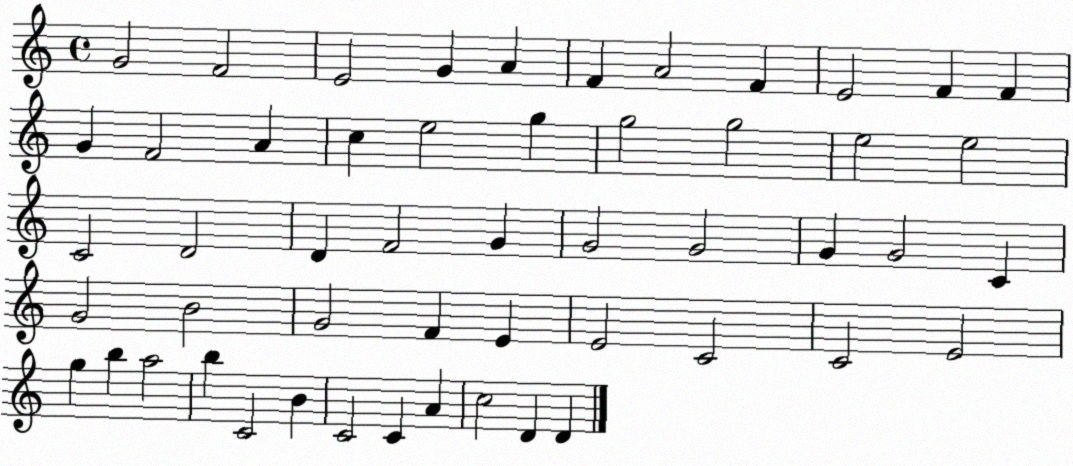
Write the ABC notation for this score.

X:1
T:
M:C
L:1/8
K:C
G4 F4 | E4 G2 A2 | F2 A4 F2 | E4 F2 F2 |
G2 F4 A2 | c2 e4 g2 | g4 g4 | e4 e4 |
C4 D4 | D2 F4 G2 | G4 G4 | G2 G4 C2 |
G4 B4 | G4 F2 E2 | E4 C4 | C4 E4 |
g2 b2 a4 | b2 C4 B2 | C4 C2 A2 | c4 D2 D2 |]